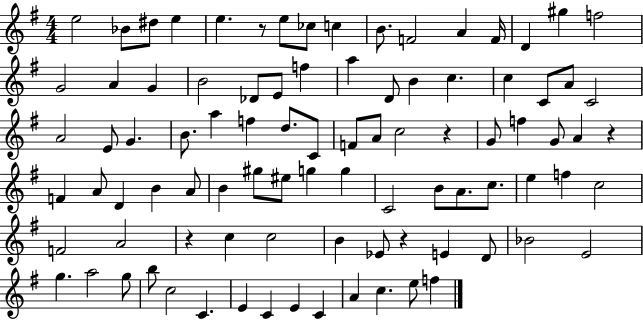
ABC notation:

X:1
T:
M:4/4
L:1/8
K:G
e4 _B ^d e2 | e3 z e _c =c2 | B3/2 =F4 A2 =F/2 | D2 ^g2 =f4 |
G4 A2 G2 | B4 _D E =f2 | a2 D B2 c3 | c2 C A C4 |
A4 E G3 | B3/2 a2 =f2 d3/2 C | =F A c4 z2 | G =f2 G A2 z2 |
=F2 A D2 B2 A | B2 ^g ^e =g2 =g2 | C4 B A3/2 c3/2 | e2 =f2 c4 |
=F4 A4 | z2 c2 c4 | B2 _E z2 =E2 D | _B4 E4 |
g3 a4 g | b c4 C3 | E2 C2 E2 C2 | A2 c3 e =f2 |]